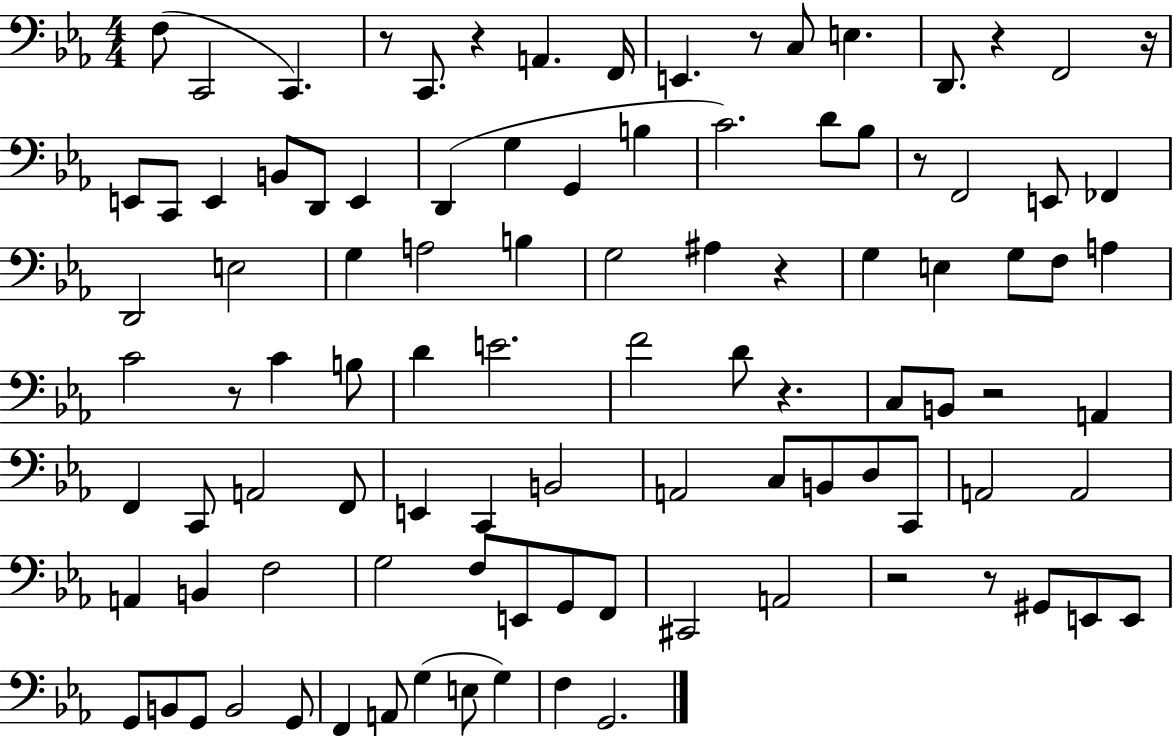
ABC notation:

X:1
T:
M:4/4
L:1/8
K:Eb clef=bass
(F, C,,4 C,,3) | z C,,3/2 z2 =A,,3 F,,/2 | =E,,3 z C, =E,3 | D,,3/2 z2 F,,4 z/2 |
=E,, C,, =E,,2 =B,, D,, =E,,2 | (D,,2 G,2 G,,2 =B,2 | C6) D B, | z F,,4 =E,, _F,,2 |
D,,4 =E,4 | G,2 =A,4 =B,2 | G,4 ^A,2 z2 | G,2 =E,2 G, F, =A,2 |
C4 z C2 =B, | D2 =E6 | F4 D z3 | C, =B,, z4 =A,,2 |
F,,2 C,, =A,,4 F,, | =E,,2 C,,2 =B,,4 | =A,,4 C, =B,, D, C,, | =A,,4 =A,,4 |
=A,,2 =B,,2 F,4 | G,4 F, =E,, G,, F,, | ^C,,4 =A,,4 | z4 z ^G,, =E,, =E,, |
G,, =B,, G,, =B,,4 G,, | F,,2 =A,, (G,2 =E, G,2) | F,2 G,,6 |]